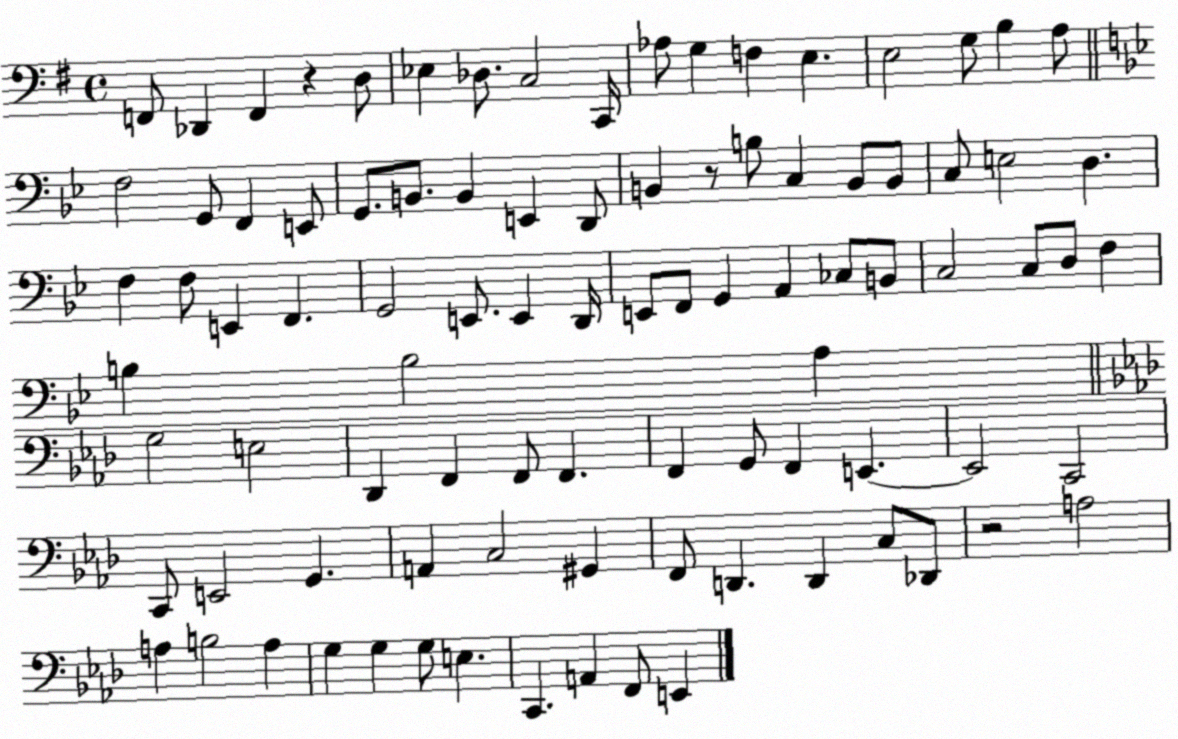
X:1
T:
M:C
L:1/8
K:G clef=bass
=F,, _D,,2 =F,,2 z2 =D, | _E,2 _D,3/2 C,4 C,,/2 | _A, G,2 =F,2 E,3 | E,4 G, B,2 A, ||
K:Bb clef=bass
F,4 G,, F,,2 =E,, | G,,3/2 =B,,3/2 =B,,2 =E,,2 D,, | =B,,2 z =B, C,2 =B,, =B,, | C, =E,4 D,3 |
F,2 F, =E,,2 F,,3 | G,,4 =E,,3/2 =E,,2 D,,/2 | =E,, F,, G,,2 A,,2 _C, =B,, | C,4 C, D, F,2 |
=B,2 =B,4 A,2 ||
K:Ab clef=bass
G,4 =E,4 | D,,2 F,,2 F,, F,,3 | F,,2 G,, F,,2 =E,,3- | =E,,4 C,,4 |
C,, =E,,4 G,,3 | =A,,2 C,4 ^G,,2 | F,, =D,,3 =D,,2 C, _D,, | z4 =A,4 |
=A,2 =B,4 =A,2 | G,2 G,2 G, =E,3 | C,,3 =A,,2 F,, =E,,2 |]